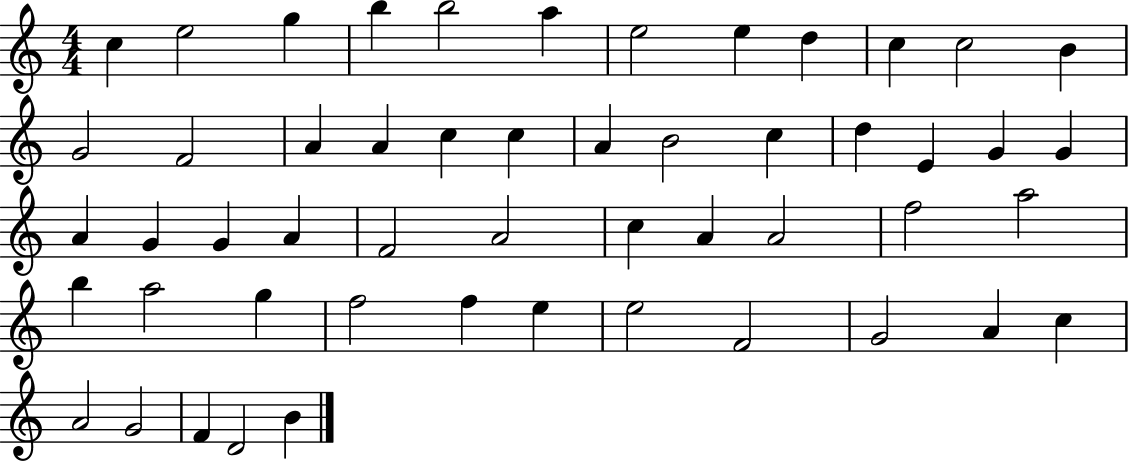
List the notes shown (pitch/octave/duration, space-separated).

C5/q E5/h G5/q B5/q B5/h A5/q E5/h E5/q D5/q C5/q C5/h B4/q G4/h F4/h A4/q A4/q C5/q C5/q A4/q B4/h C5/q D5/q E4/q G4/q G4/q A4/q G4/q G4/q A4/q F4/h A4/h C5/q A4/q A4/h F5/h A5/h B5/q A5/h G5/q F5/h F5/q E5/q E5/h F4/h G4/h A4/q C5/q A4/h G4/h F4/q D4/h B4/q